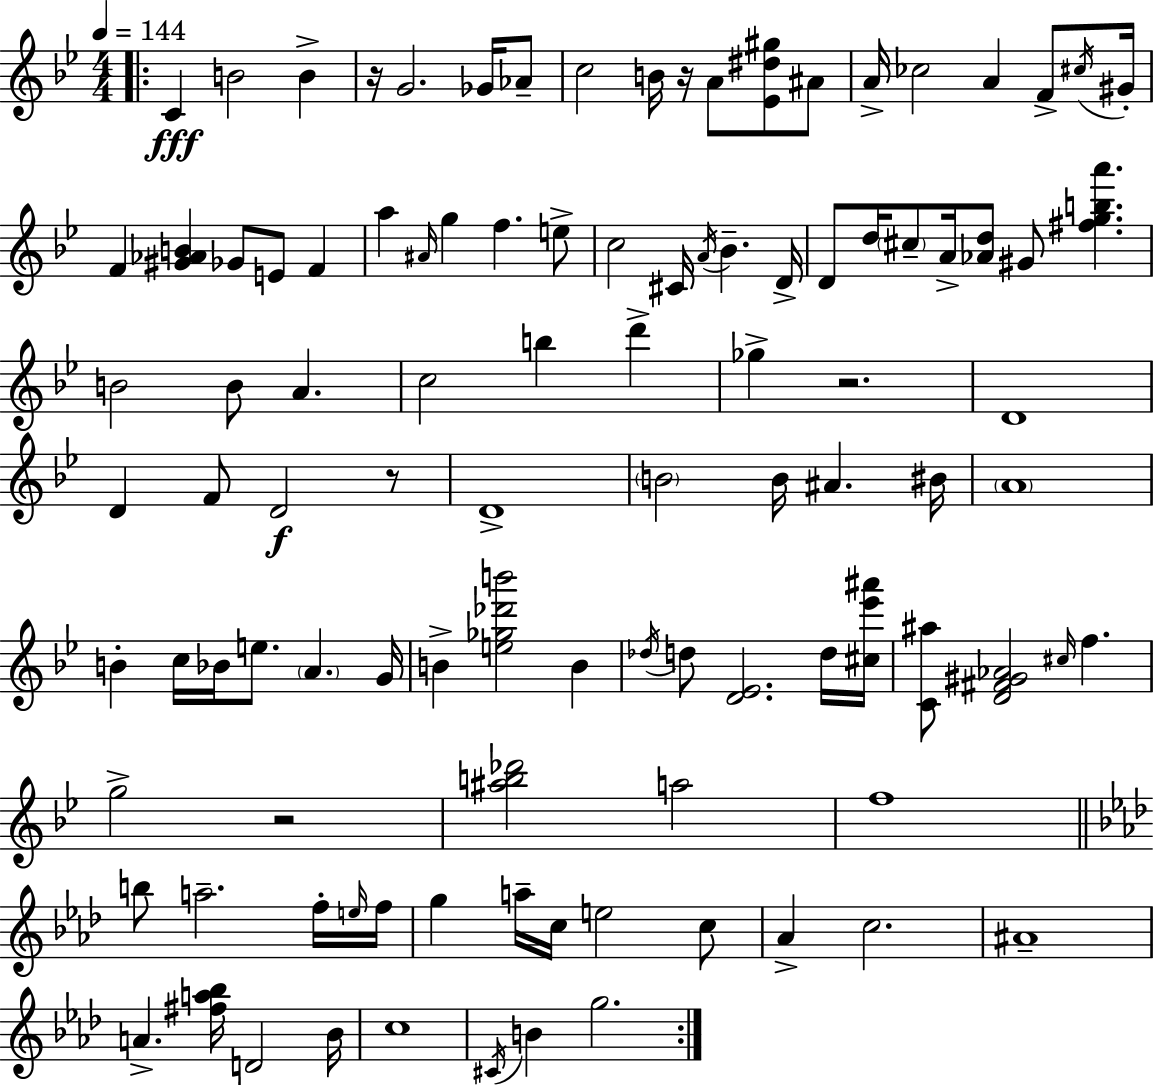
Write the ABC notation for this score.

X:1
T:
M:4/4
L:1/8
Q:1/4=144
K:Bb
|: !fff!C2 =B4 !accent!=B2 | z/2 G6 _G/2 !tenuto!_A | c4 =B/2 z/2 A [E^d^g] ^A | !accent!A/2 _c4 A2 !accent!F {/^c/2} .^G/2 |
F2 [^G_A=B]2 _G =E F2 | a2 {^A/2} g2 f3 !accent!=e | c4 ^C/2 {/A/2} !tenuto!B3 !accent!D/2 | D d/2 !tenuto!^c !accent!A/2 [_Ad] ^G [^f=g=b=a']3 |
=B4 =B A3 | c4 =b2 !accent!d'2 | !accent!_g2 z6 | D8 |
D2 F !f!D4 z | !accent!D8 | =B4 =B/2 ^A3 ^B/2 | A8 |
.=B2 c/2 _B/2 =e3/2 A3 G/2 | !accent!=B2 [=e_g_d'=b']4 =B2 | {/_d/2} =d [=DE]6 =d/2 [^ce'^a']/2 | [C^a] [D^F^G_A]4 {^c/2} =f3 |
!accent!g4 z4 | [^a=b_d']4 =a4 | f8 ||
K:Ab
=b !tenuto!=a6 .f/2 {=e/2} f/2 | g2 !tenuto!=a/2 c/2 =e4 c | !accent!A2 c6 | !tenuto!^A8 |
!accent!=A3 [^f=ab]/2 =D4 B/2 | c8 | {/^C/2} =B2 g6 :|